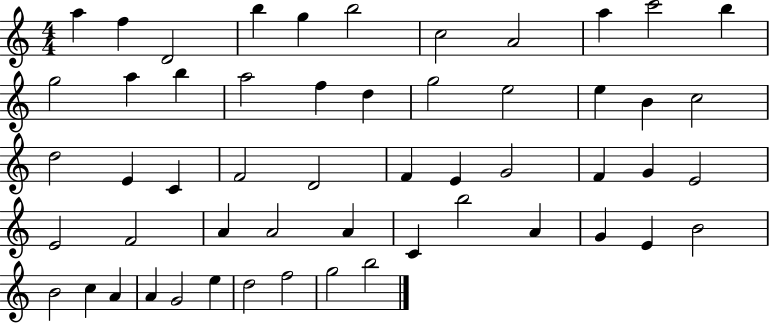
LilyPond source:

{
  \clef treble
  \numericTimeSignature
  \time 4/4
  \key c \major
  a''4 f''4 d'2 | b''4 g''4 b''2 | c''2 a'2 | a''4 c'''2 b''4 | \break g''2 a''4 b''4 | a''2 f''4 d''4 | g''2 e''2 | e''4 b'4 c''2 | \break d''2 e'4 c'4 | f'2 d'2 | f'4 e'4 g'2 | f'4 g'4 e'2 | \break e'2 f'2 | a'4 a'2 a'4 | c'4 b''2 a'4 | g'4 e'4 b'2 | \break b'2 c''4 a'4 | a'4 g'2 e''4 | d''2 f''2 | g''2 b''2 | \break \bar "|."
}